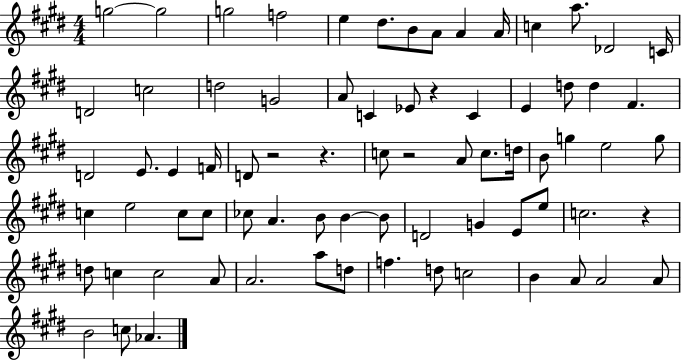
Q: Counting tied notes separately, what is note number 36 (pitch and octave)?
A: B4